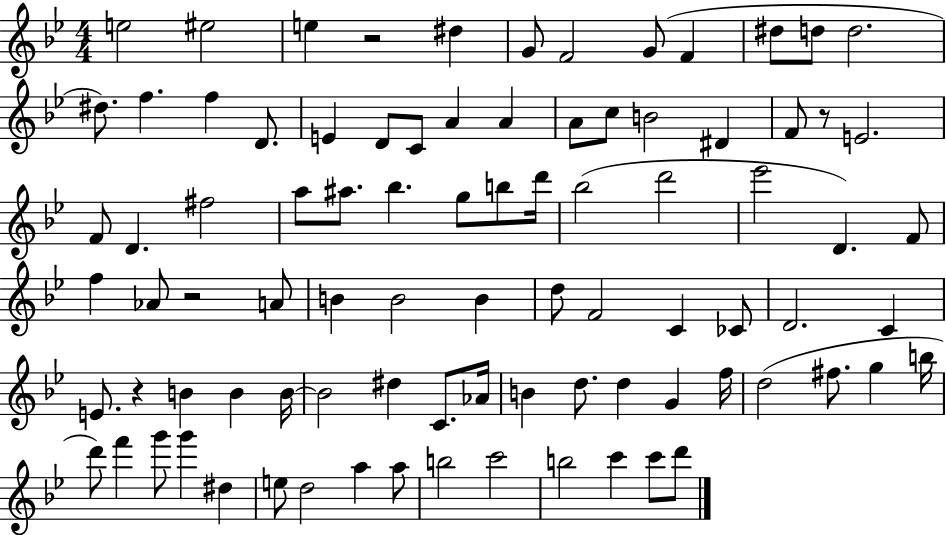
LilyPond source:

{
  \clef treble
  \numericTimeSignature
  \time 4/4
  \key bes \major
  e''2 eis''2 | e''4 r2 dis''4 | g'8 f'2 g'8( f'4 | dis''8 d''8 d''2. | \break dis''8.) f''4. f''4 d'8. | e'4 d'8 c'8 a'4 a'4 | a'8 c''8 b'2 dis'4 | f'8 r8 e'2. | \break f'8 d'4. fis''2 | a''8 ais''8. bes''4. g''8 b''8 d'''16 | bes''2( d'''2 | ees'''2 d'4.) f'8 | \break f''4 aes'8 r2 a'8 | b'4 b'2 b'4 | d''8 f'2 c'4 ces'8 | d'2. c'4 | \break e'8. r4 b'4 b'4 b'16~ | b'2 dis''4 c'8. aes'16 | b'4 d''8. d''4 g'4 f''16 | d''2( fis''8. g''4 b''16 | \break d'''8) f'''4 g'''8 g'''4 dis''4 | e''8 d''2 a''4 a''8 | b''2 c'''2 | b''2 c'''4 c'''8 d'''8 | \break \bar "|."
}